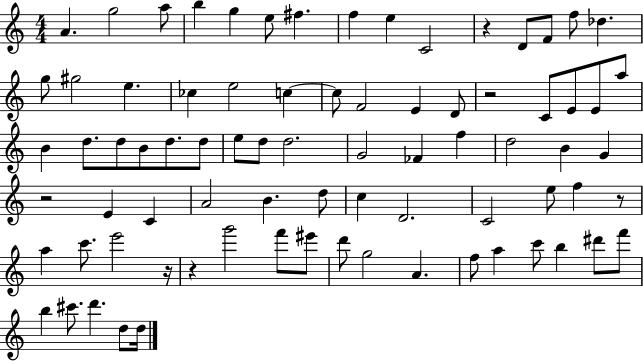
X:1
T:
M:4/4
L:1/8
K:C
A3 g4 a | b2 g2 e ^f3 | f2 e2 C4 | z2 D F f _d3 |
g ^g4 e3 | _c2 e4 =c2- | c F4 E2 D | z4 C E E a |
B2 d3/2 d B d3/2 d | e d d6 | G4 _F2 =f2 | d4 B2 G2 |
z4 E2 C2 | A4 B3 d | c2 D6 | C4 e f2 z |
a2 c'3/2 e'4 z/2 | z2 g'4 f' ^e' | d' g4 A3 | f a2 c' b2 ^d' f' |
b2 ^c'3/2 d'3 d d/2 |]